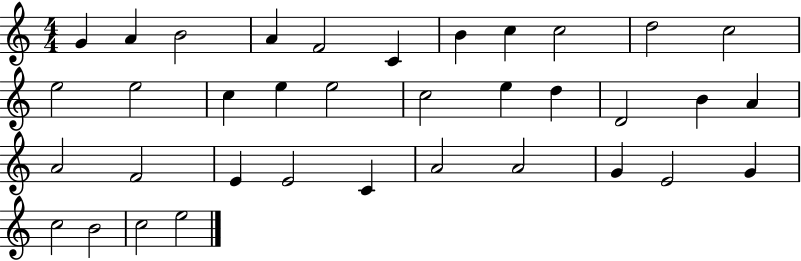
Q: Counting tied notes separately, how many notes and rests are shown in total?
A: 36